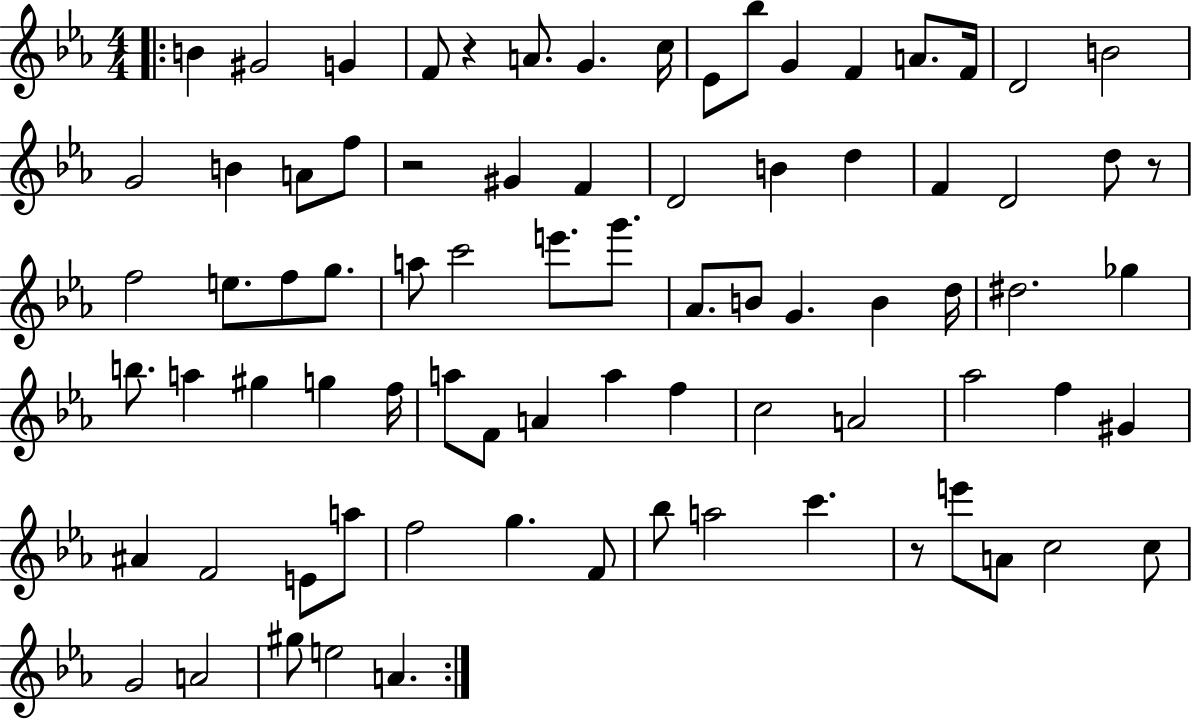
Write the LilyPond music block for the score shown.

{
  \clef treble
  \numericTimeSignature
  \time 4/4
  \key ees \major
  \repeat volta 2 { \bar ".|:" b'4 gis'2 g'4 | f'8 r4 a'8. g'4. c''16 | ees'8 bes''8 g'4 f'4 a'8. f'16 | d'2 b'2 | \break g'2 b'4 a'8 f''8 | r2 gis'4 f'4 | d'2 b'4 d''4 | f'4 d'2 d''8 r8 | \break f''2 e''8. f''8 g''8. | a''8 c'''2 e'''8. g'''8. | aes'8. b'8 g'4. b'4 d''16 | dis''2. ges''4 | \break b''8. a''4 gis''4 g''4 f''16 | a''8 f'8 a'4 a''4 f''4 | c''2 a'2 | aes''2 f''4 gis'4 | \break ais'4 f'2 e'8 a''8 | f''2 g''4. f'8 | bes''8 a''2 c'''4. | r8 e'''8 a'8 c''2 c''8 | \break g'2 a'2 | gis''8 e''2 a'4. | }
}